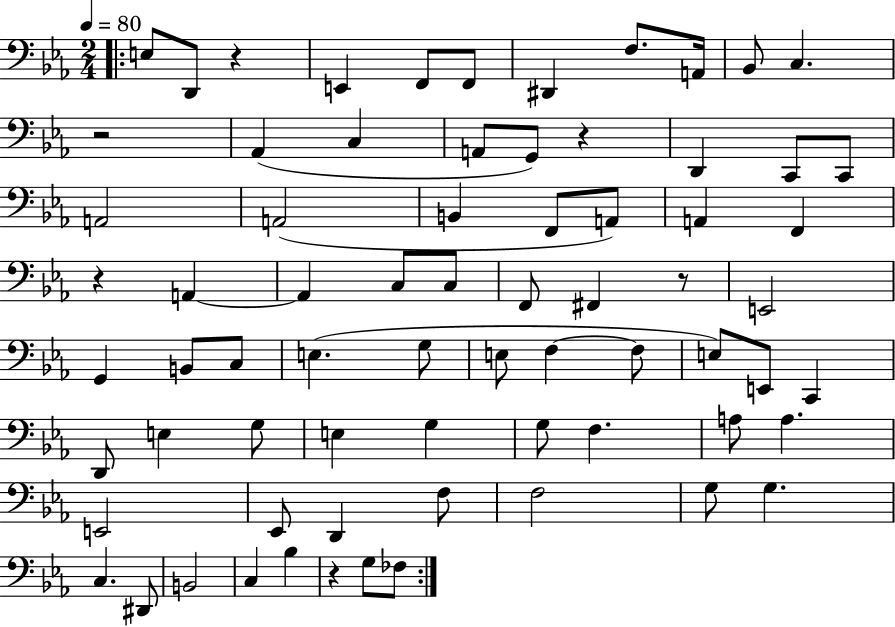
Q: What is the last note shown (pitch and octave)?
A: Fb3